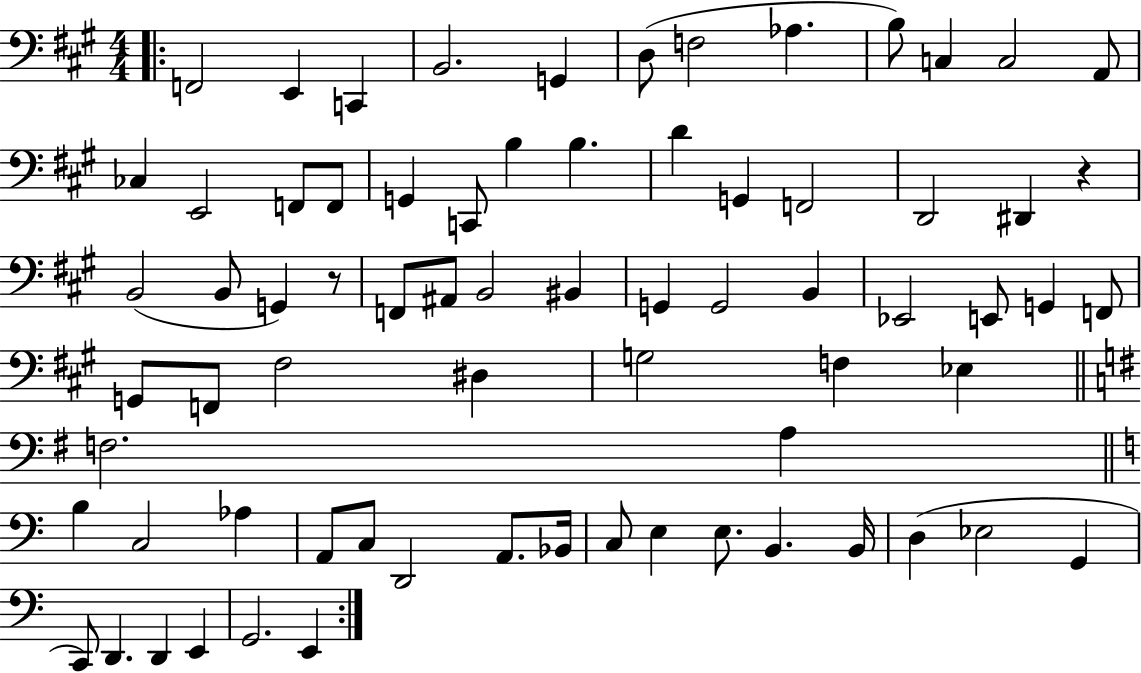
X:1
T:
M:4/4
L:1/8
K:A clef=bass
|: =F,,4 E,,2 =C,,2 | B,,6 =G,,2 | (D, =F,4 _A,3 | B,) =C,2 =C,4 A,, |
_C,2 E,,4 =F,, =F,, | =G,,2 =C,, B,2 B,3 | D2 =G,,2 =F,,4 | D,,4 ^D,,2 z2 |
(B,,4 B,, =G,,2) z | =F,, ^A,, B,,4 ^B,,2 | =G,,2 =G,,4 B,,2 | _E,,4 =E,, =G,,2 =F,, |
=G,, =F,, ^F,4 ^D,2 | =G,4 =F,2 _E,2 ||
K:G clef=bass
=F,6 A,2 ||
K:Am clef=bass
B,2 C,4 _A,2 | A,, C, D,,4 A,,3/2 _B,,/2 | C, E,2 E,3/2 B,,3 B,,/2 | (D,2 _E,4 G,,2 |
C,,) D,,3 D,,2 E,,2 | G,,6 E,,2 :|